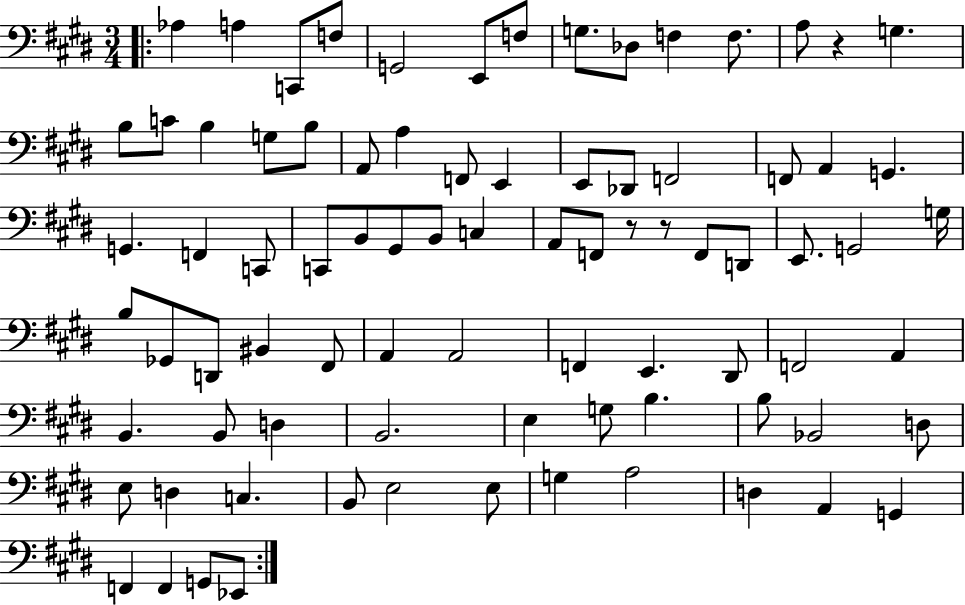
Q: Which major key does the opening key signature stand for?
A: E major